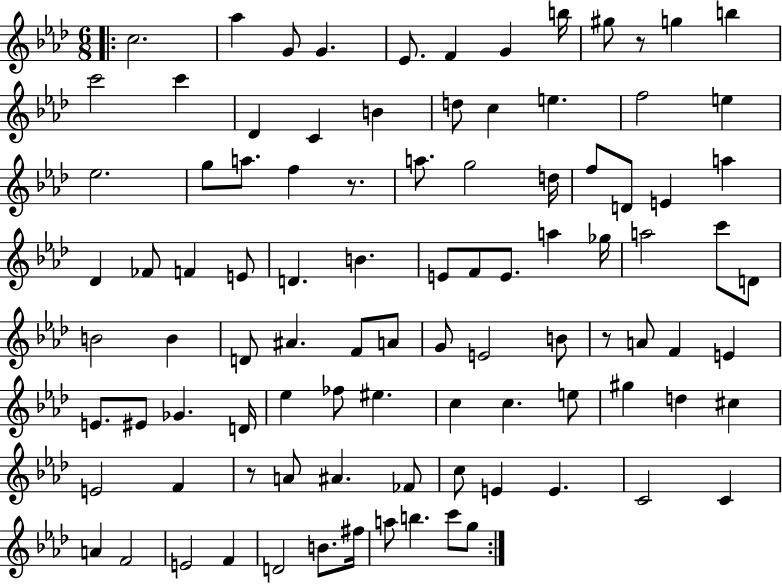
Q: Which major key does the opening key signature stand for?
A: Ab major